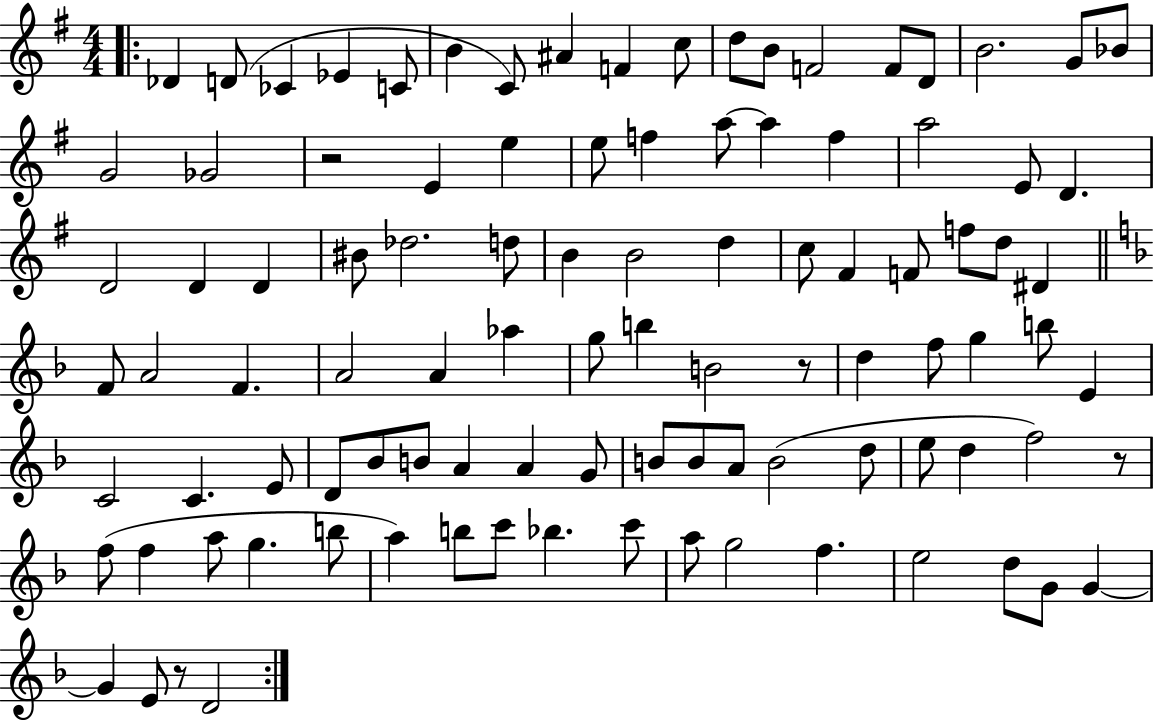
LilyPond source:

{
  \clef treble
  \numericTimeSignature
  \time 4/4
  \key g \major
  \repeat volta 2 { \bar ".|:" des'4 d'8( ces'4 ees'4 c'8 | b'4 c'8) ais'4 f'4 c''8 | d''8 b'8 f'2 f'8 d'8 | b'2. g'8 bes'8 | \break g'2 ges'2 | r2 e'4 e''4 | e''8 f''4 a''8~ a''4 f''4 | a''2 e'8 d'4. | \break d'2 d'4 d'4 | bis'8 des''2. d''8 | b'4 b'2 d''4 | c''8 fis'4 f'8 f''8 d''8 dis'4 | \break \bar "||" \break \key d \minor f'8 a'2 f'4. | a'2 a'4 aes''4 | g''8 b''4 b'2 r8 | d''4 f''8 g''4 b''8 e'4 | \break c'2 c'4. e'8 | d'8 bes'8 b'8 a'4 a'4 g'8 | b'8 b'8 a'8 b'2( d''8 | e''8 d''4 f''2) r8 | \break f''8( f''4 a''8 g''4. b''8 | a''4) b''8 c'''8 bes''4. c'''8 | a''8 g''2 f''4. | e''2 d''8 g'8 g'4~ | \break g'4 e'8 r8 d'2 | }
}